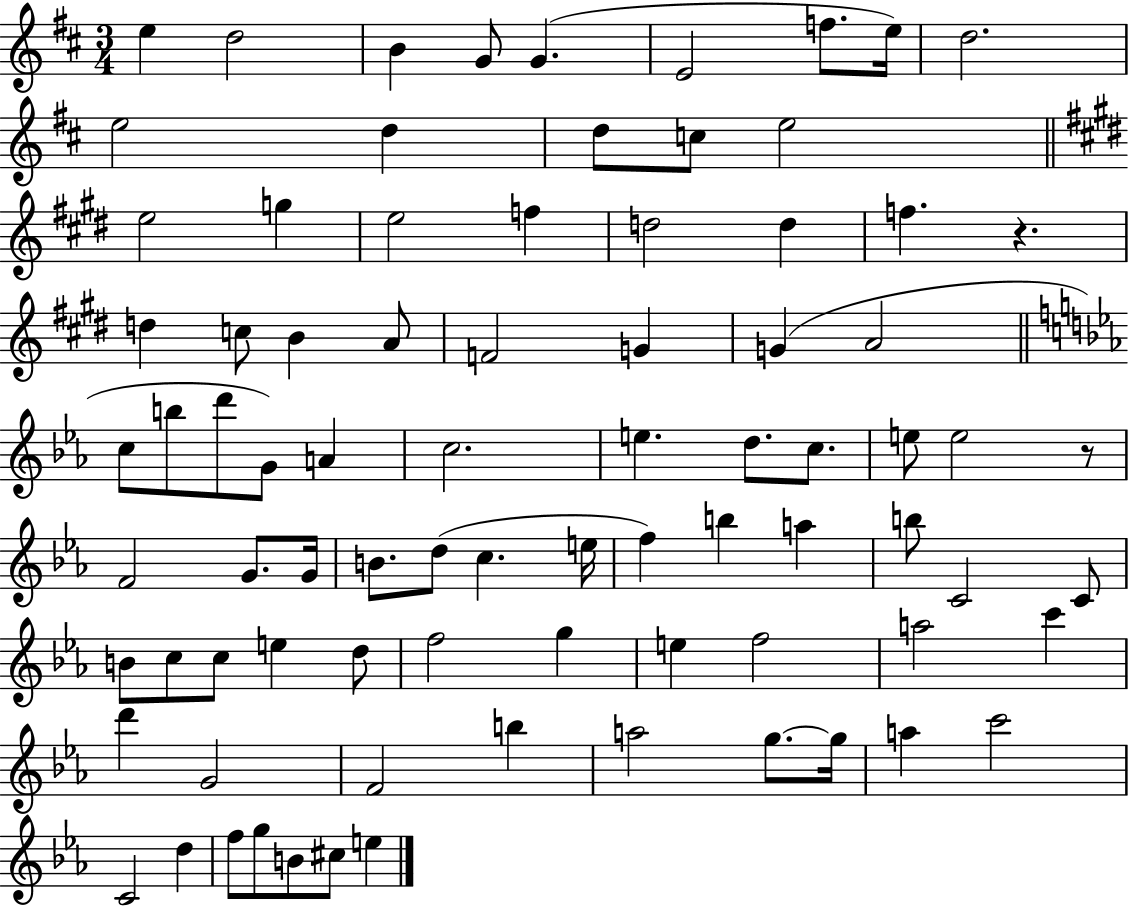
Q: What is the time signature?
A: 3/4